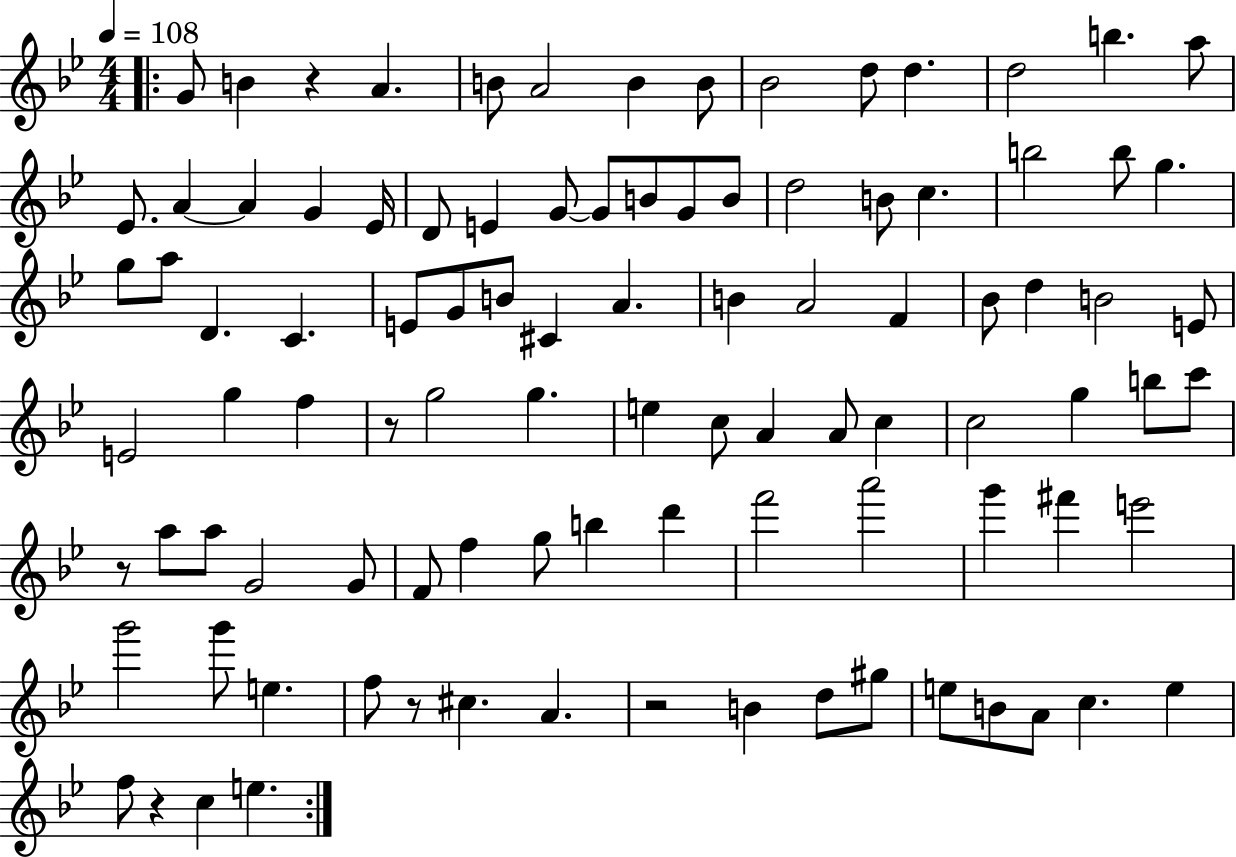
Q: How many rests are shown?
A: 6